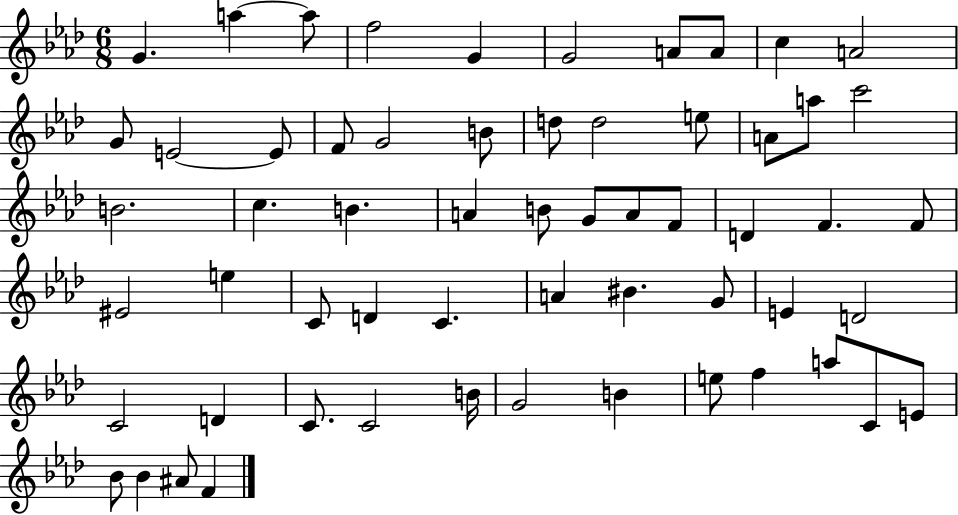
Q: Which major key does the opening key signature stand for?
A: Ab major